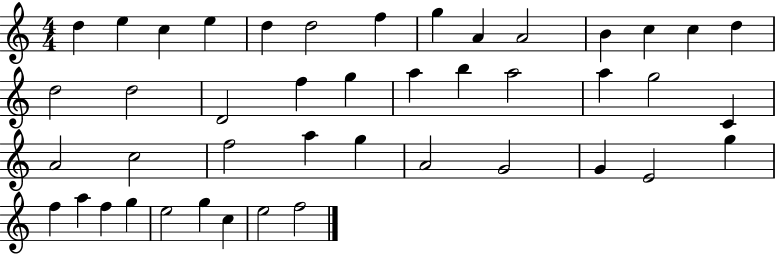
D5/q E5/q C5/q E5/q D5/q D5/h F5/q G5/q A4/q A4/h B4/q C5/q C5/q D5/q D5/h D5/h D4/h F5/q G5/q A5/q B5/q A5/h A5/q G5/h C4/q A4/h C5/h F5/h A5/q G5/q A4/h G4/h G4/q E4/h G5/q F5/q A5/q F5/q G5/q E5/h G5/q C5/q E5/h F5/h